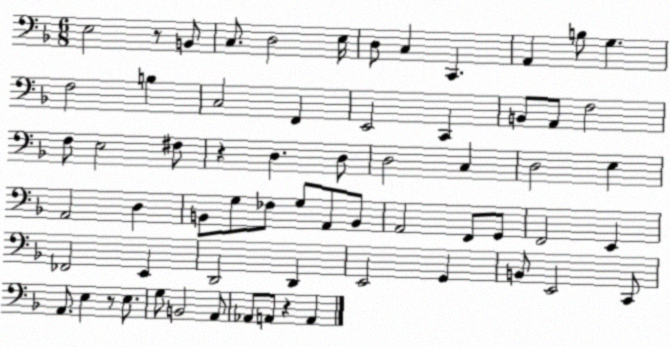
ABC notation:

X:1
T:
M:6/8
L:1/8
K:F clef=bass
E,4 z =B,, | C,3/2 D,4 E,/2 | D, C,2 C,,3 | A,,2 =B, G,3 |
F,4 =B,2 | C,4 F,,2 | E,,4 C,,2 | =B,, A,, F,4 |
F, E,4 ^F, | z2 D,3 D, | D,4 C,2 | D,4 E,2 |
A,,4 D,2 | =B,, G, _F, G, A,, =B,, | A,,4 F,, G,, | F,,4 E,,2 |
_F,,4 E,,2 | D,,4 D,,2 | E,,4 G,,2 | =B,, E,,4 C,, |
A,,3/2 E,2 z E,3/2 | G, =B,,4 A,, | _A,, =A,, z2 =A,,2 |]